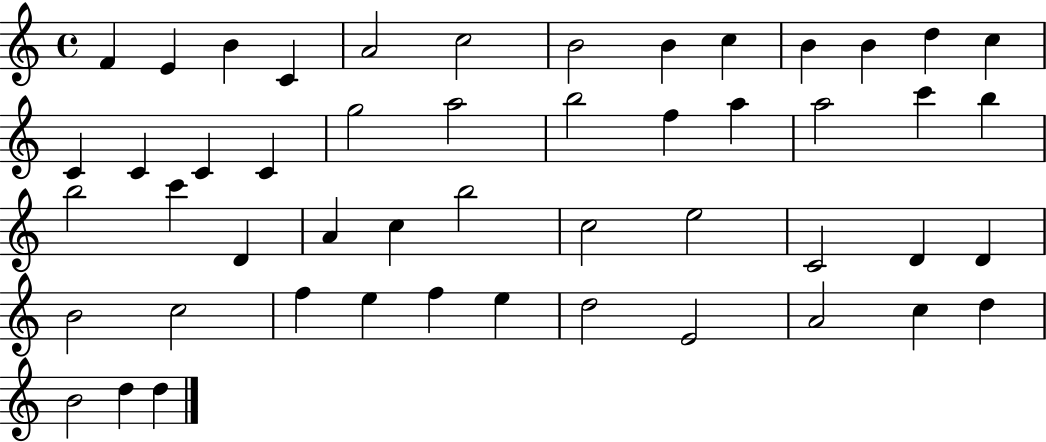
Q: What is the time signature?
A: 4/4